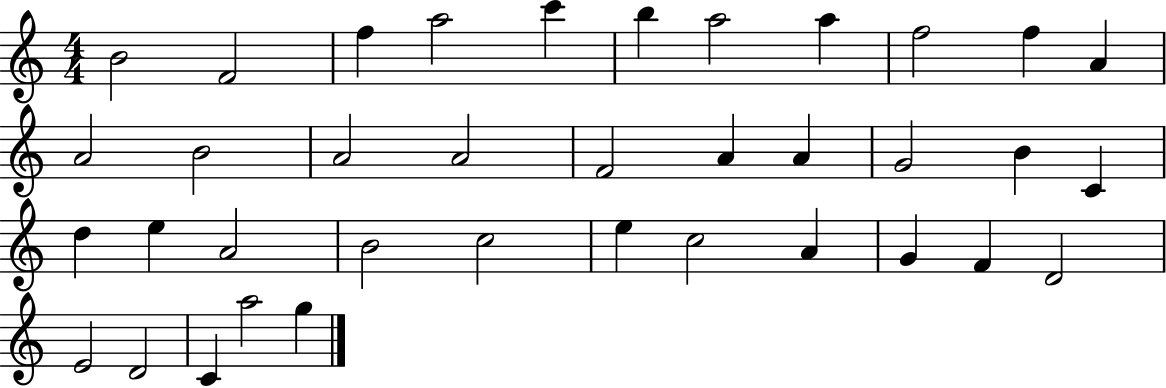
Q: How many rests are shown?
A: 0